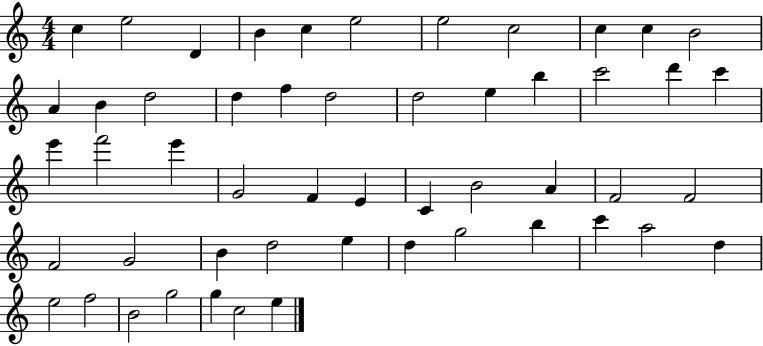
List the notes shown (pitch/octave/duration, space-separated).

C5/q E5/h D4/q B4/q C5/q E5/h E5/h C5/h C5/q C5/q B4/h A4/q B4/q D5/h D5/q F5/q D5/h D5/h E5/q B5/q C6/h D6/q C6/q E6/q F6/h E6/q G4/h F4/q E4/q C4/q B4/h A4/q F4/h F4/h F4/h G4/h B4/q D5/h E5/q D5/q G5/h B5/q C6/q A5/h D5/q E5/h F5/h B4/h G5/h G5/q C5/h E5/q